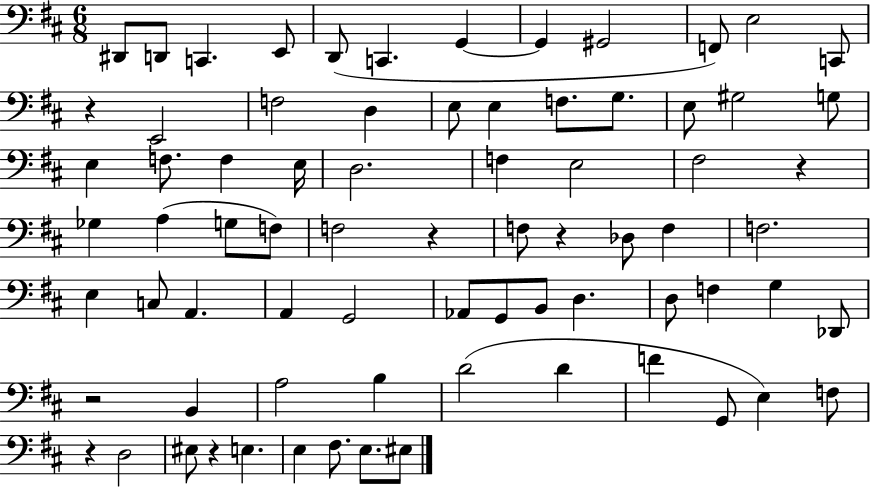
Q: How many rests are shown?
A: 7